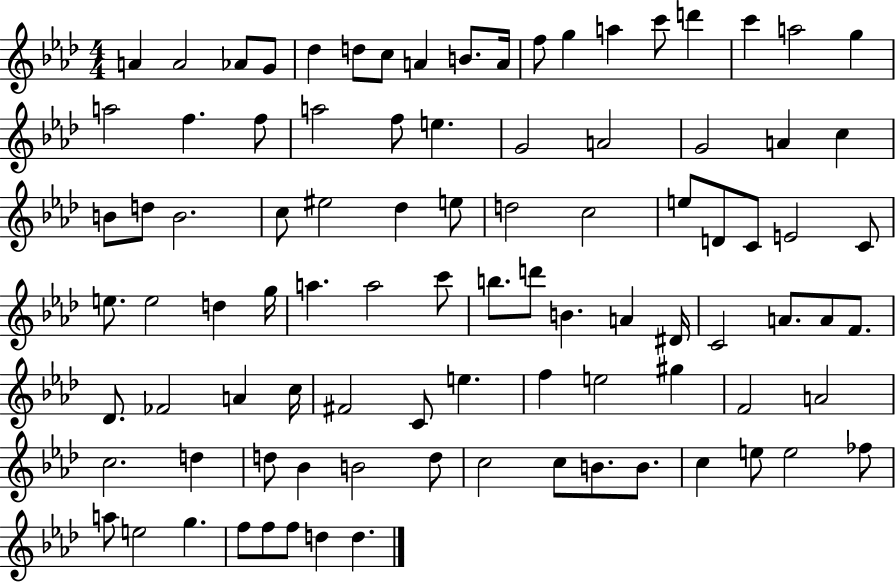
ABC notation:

X:1
T:
M:4/4
L:1/8
K:Ab
=A2 =A4 _A G | d2 =d c =A2 =B3/2 =A/2 | f g2 =a2 c' =d'2 | c'2 =a4 g2 |
=a4 f3 f | =a4 f =e3 | G4 =A4 | G4 =A2 c2 |
=B =d =B6 | c ^e4 d2 =e | =d4 c4 | =e =D C =E4 C |
=e3/2 =e4 =d2 g/2 | =a3 =a4 c' | =b3/2 =d' =B3 =A2 ^D/2 | C4 =A3/2 =A F3/2 |
D3/2 _F4 =A2 c/2 | ^F4 C =e3 | f2 =e4 ^g2 | F4 =A4 |
c6 =d2 | =d B2 =B4 =d | c4 c =B3/2 =B3/2 | c2 =e =e4 _f |
=a =e4 g3 | f f f =d2 =d3 |]